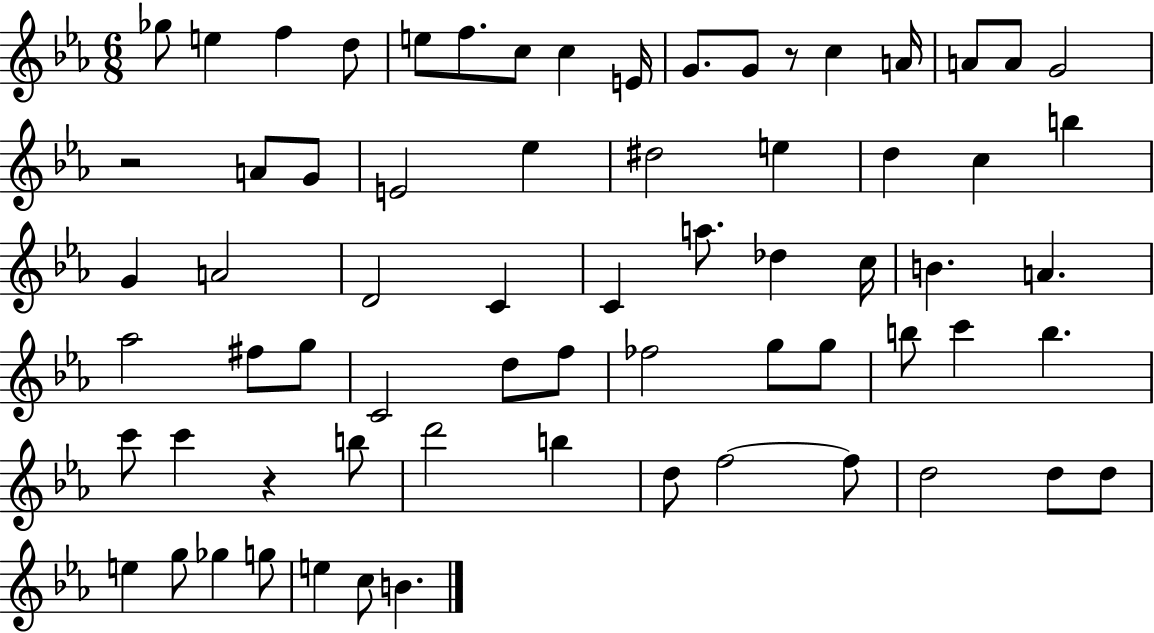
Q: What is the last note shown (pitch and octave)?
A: B4